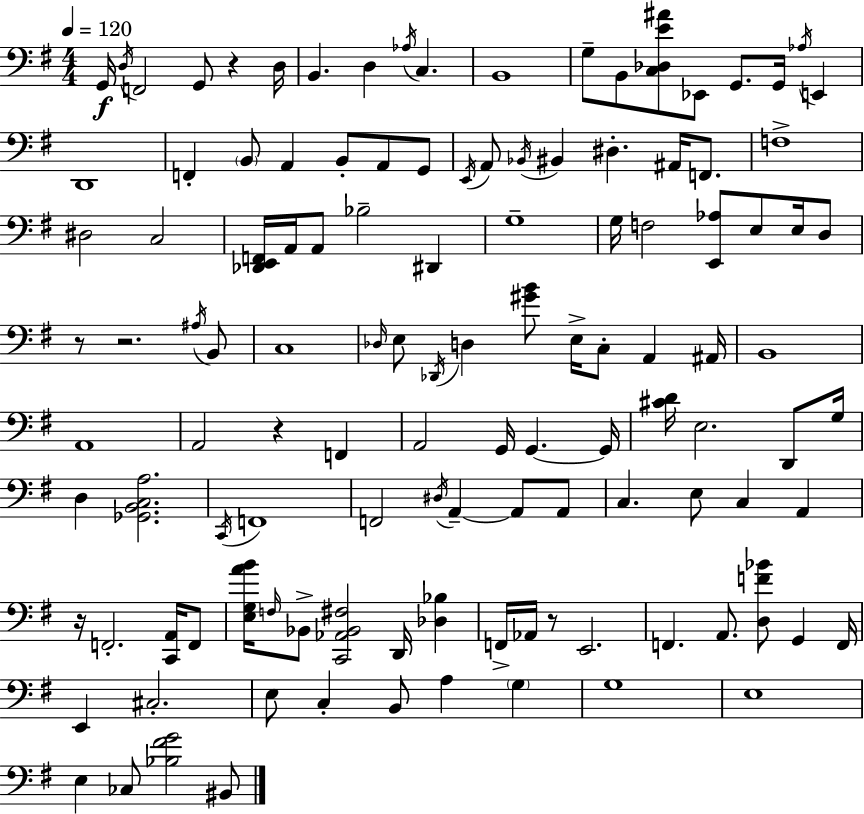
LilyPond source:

{
  \clef bass
  \numericTimeSignature
  \time 4/4
  \key g \major
  \tempo 4 = 120
  g,16\f \acciaccatura { d16 } f,2 g,8 r4 d16 | b,4. d4 \acciaccatura { aes16 } c4. | b,1 | g8-- b,8 <c des e' ais'>8 ees,8 g,8. g,16 \acciaccatura { aes16 } e,4 | \break d,1 | f,4-. \parenthesize b,8 a,4 b,8-. a,8 g,8 | \acciaccatura { e,16 } a,8 \acciaccatura { bes,16 } bis,4 dis4.-. ais,16 f,8. | f1-> | \break dis2 c2 | <des, e, f,>16 a,16 a,8 bes2-- dis,4 | g1-- | g16 f2 <e, aes>8 e8 e16 d8 | \break r8 r2. \acciaccatura { ais16 } b,8 | c1 | \grace { des16 } e8 \acciaccatura { des,16 } d4 <gis' b'>8 e16-> c8-. a,4 ais,16 | b,1 | \break a,1 | a,2 r4 f,4 | a,2 g,16 g,4.~ g,16 | <cis' d'>16 e2. d,8 g16 | \break d4 <ges, b, c a>2. | \acciaccatura { c,16 } f,1 | f,2 \acciaccatura { dis16 } a,4--~ a,8 a,8 | c4. e8 c4 a,4 | \break r16 f,2.-. <c, a,>16 f,8 | <e g a' b'>16 \grace { f16 } bes,8-> <c, aes, bes, fis>2 d,16 <des bes>4 | f,16-> aes,16 r8 e,2. | f,4. a,8. <d f' bes'>8 g,4 f,16 | \break e,4 cis2.-. | e8 c4-. b,8 a4 \parenthesize g4 | g1 | e1 | \break e4 ces8 <bes fis' g'>2 bis,8 | \bar "|."
}